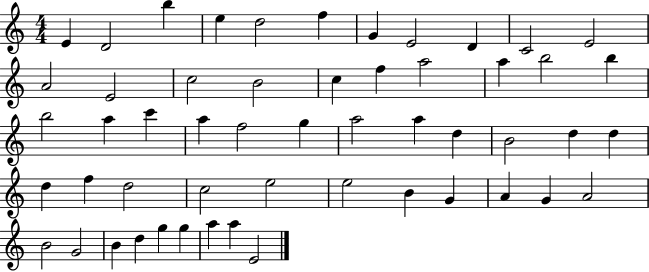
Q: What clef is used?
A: treble